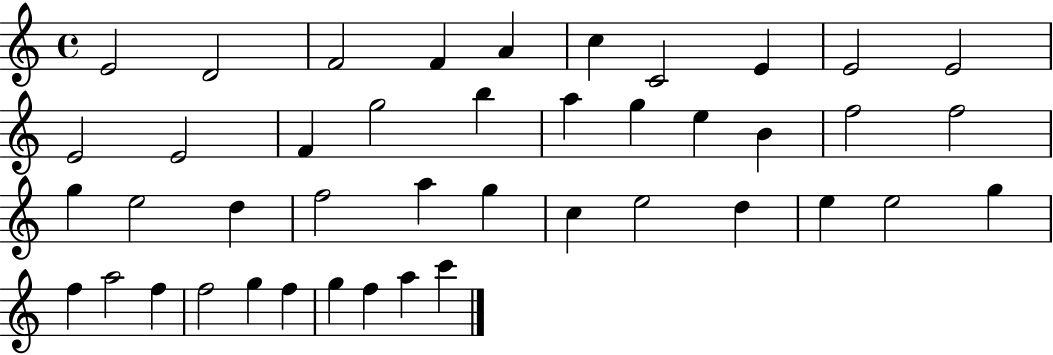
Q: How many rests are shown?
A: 0